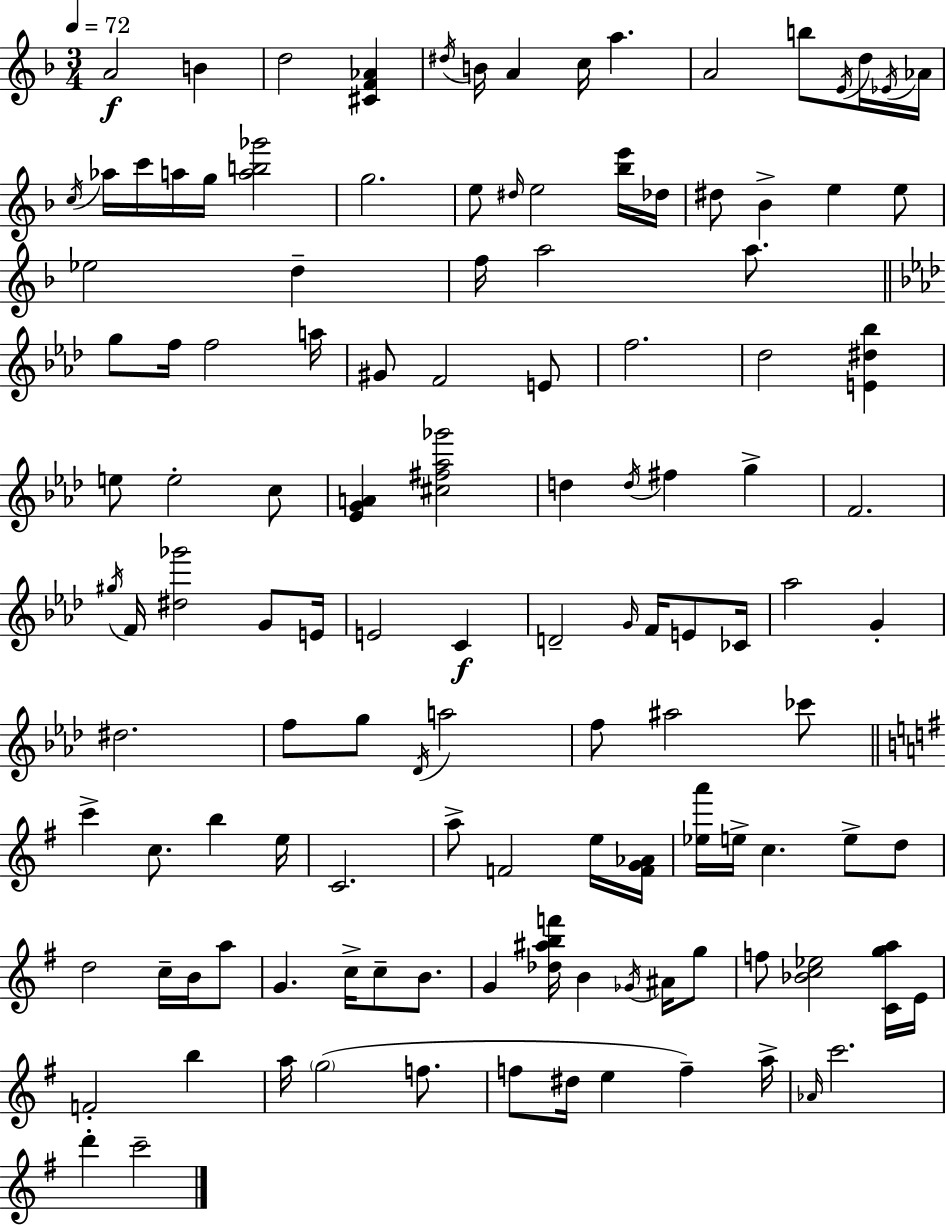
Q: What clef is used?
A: treble